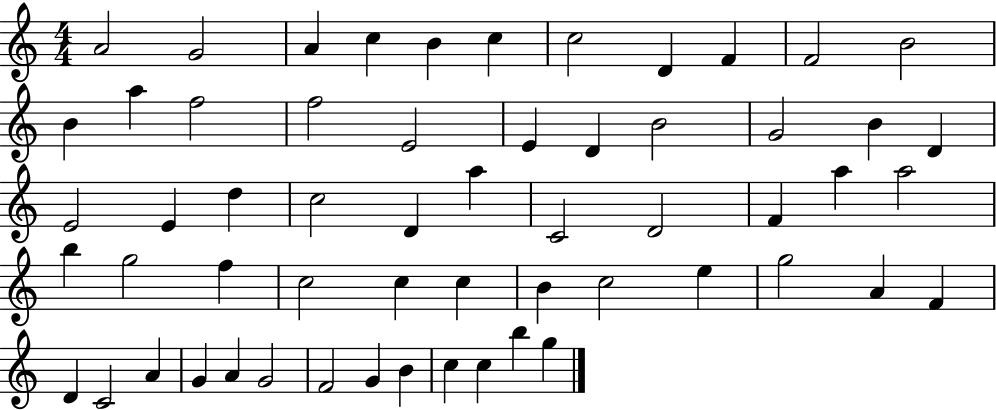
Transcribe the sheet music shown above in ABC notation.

X:1
T:
M:4/4
L:1/8
K:C
A4 G4 | A2 c2 B2 c2 | c4 D2 F2 | F4 B4 |
B2 a2 f4 | f4 E4 | E2 D2 B4 | G4 B2 D2 |
E4 E2 d2 | c4 D2 a2 | C4 D4 | F2 a2 a4 |
b2 g4 f2 | c4 c2 c2 | B2 c4 e2 | g4 A2 F2 |
D2 C4 A2 | G2 A2 G4 | F4 G2 B2 | c2 c2 b2 g2 |]